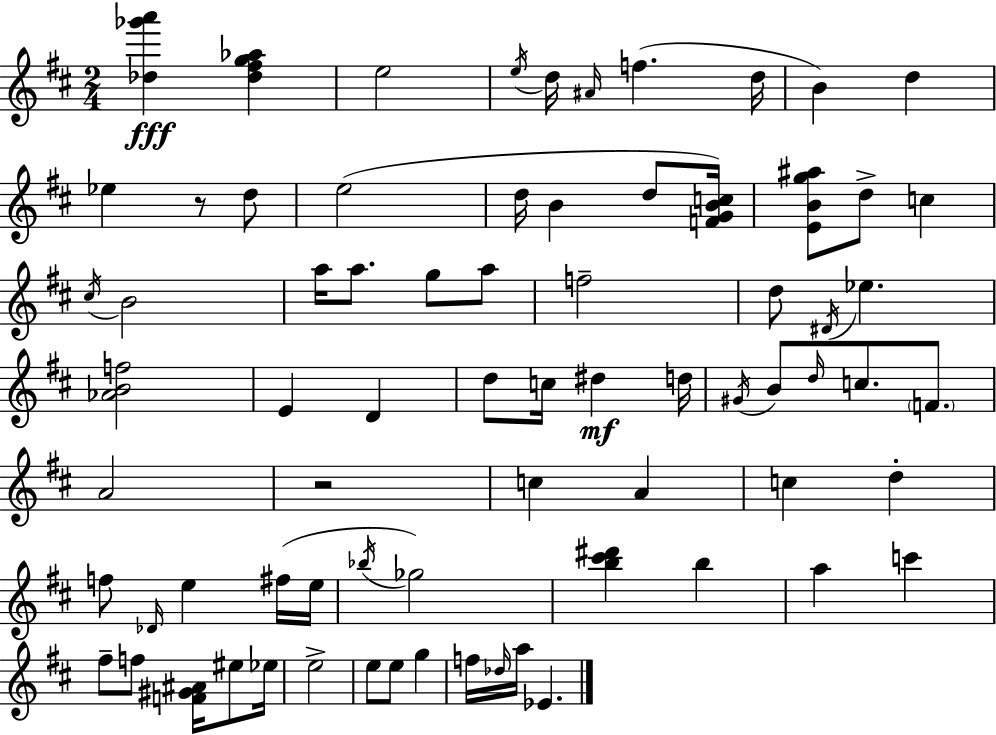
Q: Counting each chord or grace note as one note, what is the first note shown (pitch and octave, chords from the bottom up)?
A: [Db5,Gb6,A6]